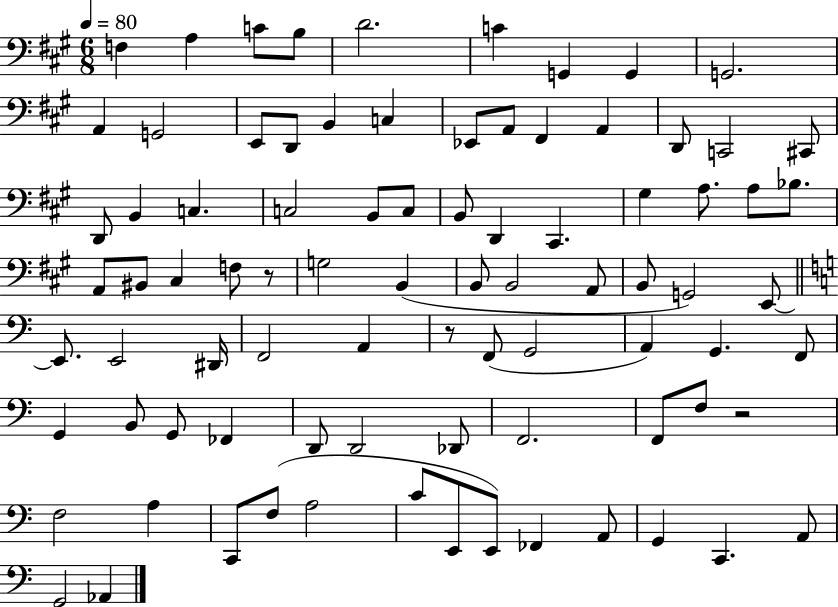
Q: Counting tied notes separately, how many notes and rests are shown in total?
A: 85